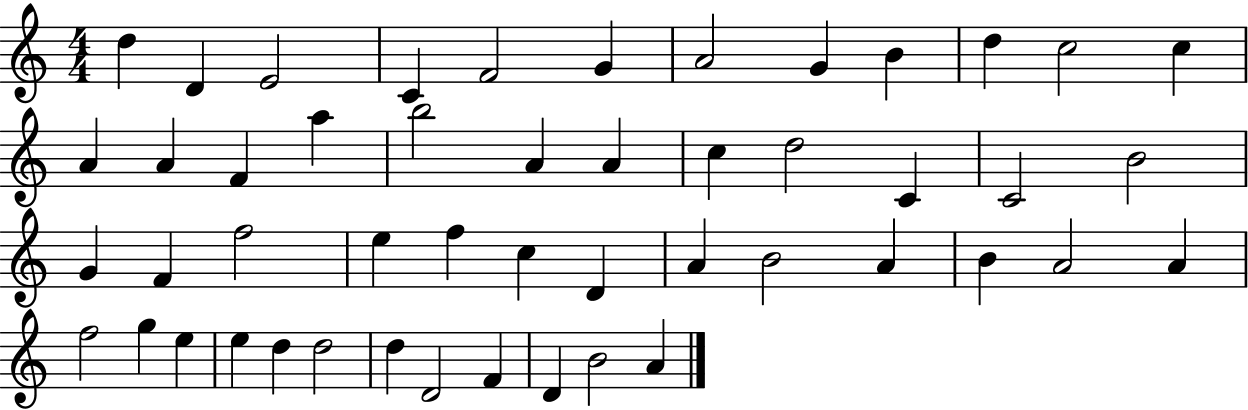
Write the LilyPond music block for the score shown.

{
  \clef treble
  \numericTimeSignature
  \time 4/4
  \key c \major
  d''4 d'4 e'2 | c'4 f'2 g'4 | a'2 g'4 b'4 | d''4 c''2 c''4 | \break a'4 a'4 f'4 a''4 | b''2 a'4 a'4 | c''4 d''2 c'4 | c'2 b'2 | \break g'4 f'4 f''2 | e''4 f''4 c''4 d'4 | a'4 b'2 a'4 | b'4 a'2 a'4 | \break f''2 g''4 e''4 | e''4 d''4 d''2 | d''4 d'2 f'4 | d'4 b'2 a'4 | \break \bar "|."
}